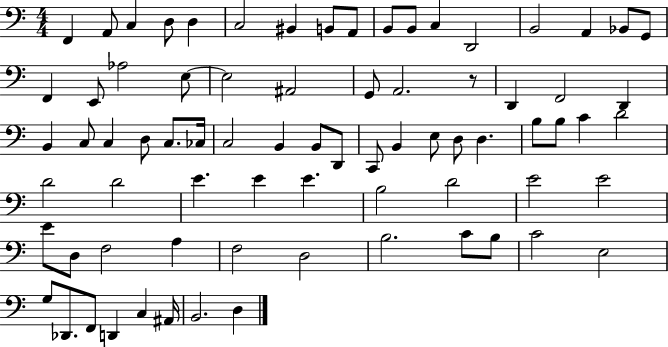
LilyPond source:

{
  \clef bass
  \numericTimeSignature
  \time 4/4
  \key c \major
  f,4 a,8 c4 d8 d4 | c2 bis,4 b,8 a,8 | b,8 b,8 c4 d,2 | b,2 a,4 bes,8 g,8 | \break f,4 e,8 aes2 e8~ | e2 ais,2 | g,8 a,2. r8 | d,4 f,2 d,4 | \break b,4 c8 c4 d8 c8. ces16 | c2 b,4 b,8 d,8 | c,8 b,4 e8 d8 d4. | b8 b8 c'4 d'2 | \break d'2 d'2 | e'4. e'4 e'4. | b2 d'2 | e'2 e'2 | \break e'8 d8 f2 a4 | f2 d2 | b2. c'8 b8 | c'2 e2 | \break g8 des,8. f,8 d,4 c4 ais,16 | b,2. d4 | \bar "|."
}